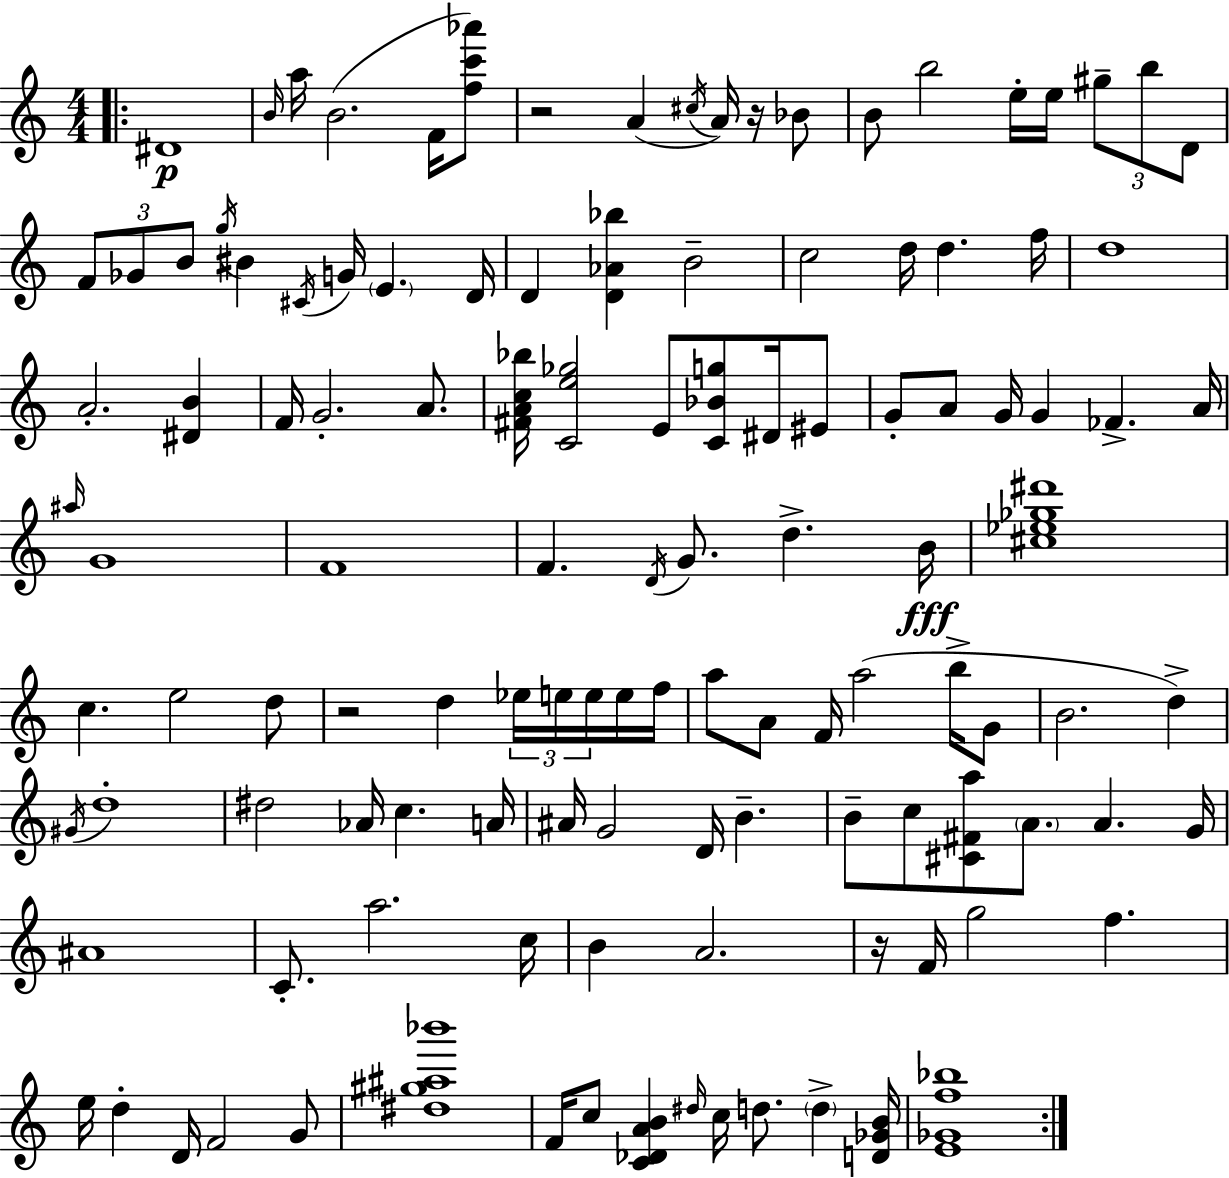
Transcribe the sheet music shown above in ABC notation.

X:1
T:
M:4/4
L:1/8
K:C
|: !p!^D8 | {B/2} a/2 (B6 F/2 [fc'_a']) | z4 (A2 {/^c/2} A/2) z/2 _B | B b4 .e/2 e/2 (3!tenuto!^g b D |
(3F _G B {/=g/2} ^B2 {/^C/2} =G/2 E3 D/2 | D2 [D_A_b]2 !tenuto!=B4 | c4 d/2 d3 f/2 | d8 |
.A6 [^DB]2 | F/2 .G6 A3/2 | [^FAc_b]/2 [Ce_g]4 E [C_B=g] ^D/2 ^E | .G A G/2 G2 !accent!_F3 A/2 |
{^a/2} G8 | F8 | F3 {/D/2} G3/2 !accent!d3 !fff!B/2 | [^c_e_g^d']8 |
c3 e4 d | z4 d2 (3_e/2 =e/2 =e/2 =e/2 f/2 | a A F/2 (a4 !accent!b/2 G | B6 !accent!d2) |
{/^G/2} .d8 | ^d4 _A/2 c3 =A/2 | ^A/2 G4 D/2 !tenuto!B3 | !tenuto!B c [^C^Fa] A3/2 A3 G/2 |
^A8 | .C3/2 a6 c/2 | B2 A6 | z/2 F/2 g4 f3 |
e/2 .d2 D/2 F4 G | [^d^g^a_b']8 | F/2 c [C_DAB]2 {^d/2} c/2 =d3/2 !accent!=d2 [=D_GB]/2 | [E_Gf_b]8 :|